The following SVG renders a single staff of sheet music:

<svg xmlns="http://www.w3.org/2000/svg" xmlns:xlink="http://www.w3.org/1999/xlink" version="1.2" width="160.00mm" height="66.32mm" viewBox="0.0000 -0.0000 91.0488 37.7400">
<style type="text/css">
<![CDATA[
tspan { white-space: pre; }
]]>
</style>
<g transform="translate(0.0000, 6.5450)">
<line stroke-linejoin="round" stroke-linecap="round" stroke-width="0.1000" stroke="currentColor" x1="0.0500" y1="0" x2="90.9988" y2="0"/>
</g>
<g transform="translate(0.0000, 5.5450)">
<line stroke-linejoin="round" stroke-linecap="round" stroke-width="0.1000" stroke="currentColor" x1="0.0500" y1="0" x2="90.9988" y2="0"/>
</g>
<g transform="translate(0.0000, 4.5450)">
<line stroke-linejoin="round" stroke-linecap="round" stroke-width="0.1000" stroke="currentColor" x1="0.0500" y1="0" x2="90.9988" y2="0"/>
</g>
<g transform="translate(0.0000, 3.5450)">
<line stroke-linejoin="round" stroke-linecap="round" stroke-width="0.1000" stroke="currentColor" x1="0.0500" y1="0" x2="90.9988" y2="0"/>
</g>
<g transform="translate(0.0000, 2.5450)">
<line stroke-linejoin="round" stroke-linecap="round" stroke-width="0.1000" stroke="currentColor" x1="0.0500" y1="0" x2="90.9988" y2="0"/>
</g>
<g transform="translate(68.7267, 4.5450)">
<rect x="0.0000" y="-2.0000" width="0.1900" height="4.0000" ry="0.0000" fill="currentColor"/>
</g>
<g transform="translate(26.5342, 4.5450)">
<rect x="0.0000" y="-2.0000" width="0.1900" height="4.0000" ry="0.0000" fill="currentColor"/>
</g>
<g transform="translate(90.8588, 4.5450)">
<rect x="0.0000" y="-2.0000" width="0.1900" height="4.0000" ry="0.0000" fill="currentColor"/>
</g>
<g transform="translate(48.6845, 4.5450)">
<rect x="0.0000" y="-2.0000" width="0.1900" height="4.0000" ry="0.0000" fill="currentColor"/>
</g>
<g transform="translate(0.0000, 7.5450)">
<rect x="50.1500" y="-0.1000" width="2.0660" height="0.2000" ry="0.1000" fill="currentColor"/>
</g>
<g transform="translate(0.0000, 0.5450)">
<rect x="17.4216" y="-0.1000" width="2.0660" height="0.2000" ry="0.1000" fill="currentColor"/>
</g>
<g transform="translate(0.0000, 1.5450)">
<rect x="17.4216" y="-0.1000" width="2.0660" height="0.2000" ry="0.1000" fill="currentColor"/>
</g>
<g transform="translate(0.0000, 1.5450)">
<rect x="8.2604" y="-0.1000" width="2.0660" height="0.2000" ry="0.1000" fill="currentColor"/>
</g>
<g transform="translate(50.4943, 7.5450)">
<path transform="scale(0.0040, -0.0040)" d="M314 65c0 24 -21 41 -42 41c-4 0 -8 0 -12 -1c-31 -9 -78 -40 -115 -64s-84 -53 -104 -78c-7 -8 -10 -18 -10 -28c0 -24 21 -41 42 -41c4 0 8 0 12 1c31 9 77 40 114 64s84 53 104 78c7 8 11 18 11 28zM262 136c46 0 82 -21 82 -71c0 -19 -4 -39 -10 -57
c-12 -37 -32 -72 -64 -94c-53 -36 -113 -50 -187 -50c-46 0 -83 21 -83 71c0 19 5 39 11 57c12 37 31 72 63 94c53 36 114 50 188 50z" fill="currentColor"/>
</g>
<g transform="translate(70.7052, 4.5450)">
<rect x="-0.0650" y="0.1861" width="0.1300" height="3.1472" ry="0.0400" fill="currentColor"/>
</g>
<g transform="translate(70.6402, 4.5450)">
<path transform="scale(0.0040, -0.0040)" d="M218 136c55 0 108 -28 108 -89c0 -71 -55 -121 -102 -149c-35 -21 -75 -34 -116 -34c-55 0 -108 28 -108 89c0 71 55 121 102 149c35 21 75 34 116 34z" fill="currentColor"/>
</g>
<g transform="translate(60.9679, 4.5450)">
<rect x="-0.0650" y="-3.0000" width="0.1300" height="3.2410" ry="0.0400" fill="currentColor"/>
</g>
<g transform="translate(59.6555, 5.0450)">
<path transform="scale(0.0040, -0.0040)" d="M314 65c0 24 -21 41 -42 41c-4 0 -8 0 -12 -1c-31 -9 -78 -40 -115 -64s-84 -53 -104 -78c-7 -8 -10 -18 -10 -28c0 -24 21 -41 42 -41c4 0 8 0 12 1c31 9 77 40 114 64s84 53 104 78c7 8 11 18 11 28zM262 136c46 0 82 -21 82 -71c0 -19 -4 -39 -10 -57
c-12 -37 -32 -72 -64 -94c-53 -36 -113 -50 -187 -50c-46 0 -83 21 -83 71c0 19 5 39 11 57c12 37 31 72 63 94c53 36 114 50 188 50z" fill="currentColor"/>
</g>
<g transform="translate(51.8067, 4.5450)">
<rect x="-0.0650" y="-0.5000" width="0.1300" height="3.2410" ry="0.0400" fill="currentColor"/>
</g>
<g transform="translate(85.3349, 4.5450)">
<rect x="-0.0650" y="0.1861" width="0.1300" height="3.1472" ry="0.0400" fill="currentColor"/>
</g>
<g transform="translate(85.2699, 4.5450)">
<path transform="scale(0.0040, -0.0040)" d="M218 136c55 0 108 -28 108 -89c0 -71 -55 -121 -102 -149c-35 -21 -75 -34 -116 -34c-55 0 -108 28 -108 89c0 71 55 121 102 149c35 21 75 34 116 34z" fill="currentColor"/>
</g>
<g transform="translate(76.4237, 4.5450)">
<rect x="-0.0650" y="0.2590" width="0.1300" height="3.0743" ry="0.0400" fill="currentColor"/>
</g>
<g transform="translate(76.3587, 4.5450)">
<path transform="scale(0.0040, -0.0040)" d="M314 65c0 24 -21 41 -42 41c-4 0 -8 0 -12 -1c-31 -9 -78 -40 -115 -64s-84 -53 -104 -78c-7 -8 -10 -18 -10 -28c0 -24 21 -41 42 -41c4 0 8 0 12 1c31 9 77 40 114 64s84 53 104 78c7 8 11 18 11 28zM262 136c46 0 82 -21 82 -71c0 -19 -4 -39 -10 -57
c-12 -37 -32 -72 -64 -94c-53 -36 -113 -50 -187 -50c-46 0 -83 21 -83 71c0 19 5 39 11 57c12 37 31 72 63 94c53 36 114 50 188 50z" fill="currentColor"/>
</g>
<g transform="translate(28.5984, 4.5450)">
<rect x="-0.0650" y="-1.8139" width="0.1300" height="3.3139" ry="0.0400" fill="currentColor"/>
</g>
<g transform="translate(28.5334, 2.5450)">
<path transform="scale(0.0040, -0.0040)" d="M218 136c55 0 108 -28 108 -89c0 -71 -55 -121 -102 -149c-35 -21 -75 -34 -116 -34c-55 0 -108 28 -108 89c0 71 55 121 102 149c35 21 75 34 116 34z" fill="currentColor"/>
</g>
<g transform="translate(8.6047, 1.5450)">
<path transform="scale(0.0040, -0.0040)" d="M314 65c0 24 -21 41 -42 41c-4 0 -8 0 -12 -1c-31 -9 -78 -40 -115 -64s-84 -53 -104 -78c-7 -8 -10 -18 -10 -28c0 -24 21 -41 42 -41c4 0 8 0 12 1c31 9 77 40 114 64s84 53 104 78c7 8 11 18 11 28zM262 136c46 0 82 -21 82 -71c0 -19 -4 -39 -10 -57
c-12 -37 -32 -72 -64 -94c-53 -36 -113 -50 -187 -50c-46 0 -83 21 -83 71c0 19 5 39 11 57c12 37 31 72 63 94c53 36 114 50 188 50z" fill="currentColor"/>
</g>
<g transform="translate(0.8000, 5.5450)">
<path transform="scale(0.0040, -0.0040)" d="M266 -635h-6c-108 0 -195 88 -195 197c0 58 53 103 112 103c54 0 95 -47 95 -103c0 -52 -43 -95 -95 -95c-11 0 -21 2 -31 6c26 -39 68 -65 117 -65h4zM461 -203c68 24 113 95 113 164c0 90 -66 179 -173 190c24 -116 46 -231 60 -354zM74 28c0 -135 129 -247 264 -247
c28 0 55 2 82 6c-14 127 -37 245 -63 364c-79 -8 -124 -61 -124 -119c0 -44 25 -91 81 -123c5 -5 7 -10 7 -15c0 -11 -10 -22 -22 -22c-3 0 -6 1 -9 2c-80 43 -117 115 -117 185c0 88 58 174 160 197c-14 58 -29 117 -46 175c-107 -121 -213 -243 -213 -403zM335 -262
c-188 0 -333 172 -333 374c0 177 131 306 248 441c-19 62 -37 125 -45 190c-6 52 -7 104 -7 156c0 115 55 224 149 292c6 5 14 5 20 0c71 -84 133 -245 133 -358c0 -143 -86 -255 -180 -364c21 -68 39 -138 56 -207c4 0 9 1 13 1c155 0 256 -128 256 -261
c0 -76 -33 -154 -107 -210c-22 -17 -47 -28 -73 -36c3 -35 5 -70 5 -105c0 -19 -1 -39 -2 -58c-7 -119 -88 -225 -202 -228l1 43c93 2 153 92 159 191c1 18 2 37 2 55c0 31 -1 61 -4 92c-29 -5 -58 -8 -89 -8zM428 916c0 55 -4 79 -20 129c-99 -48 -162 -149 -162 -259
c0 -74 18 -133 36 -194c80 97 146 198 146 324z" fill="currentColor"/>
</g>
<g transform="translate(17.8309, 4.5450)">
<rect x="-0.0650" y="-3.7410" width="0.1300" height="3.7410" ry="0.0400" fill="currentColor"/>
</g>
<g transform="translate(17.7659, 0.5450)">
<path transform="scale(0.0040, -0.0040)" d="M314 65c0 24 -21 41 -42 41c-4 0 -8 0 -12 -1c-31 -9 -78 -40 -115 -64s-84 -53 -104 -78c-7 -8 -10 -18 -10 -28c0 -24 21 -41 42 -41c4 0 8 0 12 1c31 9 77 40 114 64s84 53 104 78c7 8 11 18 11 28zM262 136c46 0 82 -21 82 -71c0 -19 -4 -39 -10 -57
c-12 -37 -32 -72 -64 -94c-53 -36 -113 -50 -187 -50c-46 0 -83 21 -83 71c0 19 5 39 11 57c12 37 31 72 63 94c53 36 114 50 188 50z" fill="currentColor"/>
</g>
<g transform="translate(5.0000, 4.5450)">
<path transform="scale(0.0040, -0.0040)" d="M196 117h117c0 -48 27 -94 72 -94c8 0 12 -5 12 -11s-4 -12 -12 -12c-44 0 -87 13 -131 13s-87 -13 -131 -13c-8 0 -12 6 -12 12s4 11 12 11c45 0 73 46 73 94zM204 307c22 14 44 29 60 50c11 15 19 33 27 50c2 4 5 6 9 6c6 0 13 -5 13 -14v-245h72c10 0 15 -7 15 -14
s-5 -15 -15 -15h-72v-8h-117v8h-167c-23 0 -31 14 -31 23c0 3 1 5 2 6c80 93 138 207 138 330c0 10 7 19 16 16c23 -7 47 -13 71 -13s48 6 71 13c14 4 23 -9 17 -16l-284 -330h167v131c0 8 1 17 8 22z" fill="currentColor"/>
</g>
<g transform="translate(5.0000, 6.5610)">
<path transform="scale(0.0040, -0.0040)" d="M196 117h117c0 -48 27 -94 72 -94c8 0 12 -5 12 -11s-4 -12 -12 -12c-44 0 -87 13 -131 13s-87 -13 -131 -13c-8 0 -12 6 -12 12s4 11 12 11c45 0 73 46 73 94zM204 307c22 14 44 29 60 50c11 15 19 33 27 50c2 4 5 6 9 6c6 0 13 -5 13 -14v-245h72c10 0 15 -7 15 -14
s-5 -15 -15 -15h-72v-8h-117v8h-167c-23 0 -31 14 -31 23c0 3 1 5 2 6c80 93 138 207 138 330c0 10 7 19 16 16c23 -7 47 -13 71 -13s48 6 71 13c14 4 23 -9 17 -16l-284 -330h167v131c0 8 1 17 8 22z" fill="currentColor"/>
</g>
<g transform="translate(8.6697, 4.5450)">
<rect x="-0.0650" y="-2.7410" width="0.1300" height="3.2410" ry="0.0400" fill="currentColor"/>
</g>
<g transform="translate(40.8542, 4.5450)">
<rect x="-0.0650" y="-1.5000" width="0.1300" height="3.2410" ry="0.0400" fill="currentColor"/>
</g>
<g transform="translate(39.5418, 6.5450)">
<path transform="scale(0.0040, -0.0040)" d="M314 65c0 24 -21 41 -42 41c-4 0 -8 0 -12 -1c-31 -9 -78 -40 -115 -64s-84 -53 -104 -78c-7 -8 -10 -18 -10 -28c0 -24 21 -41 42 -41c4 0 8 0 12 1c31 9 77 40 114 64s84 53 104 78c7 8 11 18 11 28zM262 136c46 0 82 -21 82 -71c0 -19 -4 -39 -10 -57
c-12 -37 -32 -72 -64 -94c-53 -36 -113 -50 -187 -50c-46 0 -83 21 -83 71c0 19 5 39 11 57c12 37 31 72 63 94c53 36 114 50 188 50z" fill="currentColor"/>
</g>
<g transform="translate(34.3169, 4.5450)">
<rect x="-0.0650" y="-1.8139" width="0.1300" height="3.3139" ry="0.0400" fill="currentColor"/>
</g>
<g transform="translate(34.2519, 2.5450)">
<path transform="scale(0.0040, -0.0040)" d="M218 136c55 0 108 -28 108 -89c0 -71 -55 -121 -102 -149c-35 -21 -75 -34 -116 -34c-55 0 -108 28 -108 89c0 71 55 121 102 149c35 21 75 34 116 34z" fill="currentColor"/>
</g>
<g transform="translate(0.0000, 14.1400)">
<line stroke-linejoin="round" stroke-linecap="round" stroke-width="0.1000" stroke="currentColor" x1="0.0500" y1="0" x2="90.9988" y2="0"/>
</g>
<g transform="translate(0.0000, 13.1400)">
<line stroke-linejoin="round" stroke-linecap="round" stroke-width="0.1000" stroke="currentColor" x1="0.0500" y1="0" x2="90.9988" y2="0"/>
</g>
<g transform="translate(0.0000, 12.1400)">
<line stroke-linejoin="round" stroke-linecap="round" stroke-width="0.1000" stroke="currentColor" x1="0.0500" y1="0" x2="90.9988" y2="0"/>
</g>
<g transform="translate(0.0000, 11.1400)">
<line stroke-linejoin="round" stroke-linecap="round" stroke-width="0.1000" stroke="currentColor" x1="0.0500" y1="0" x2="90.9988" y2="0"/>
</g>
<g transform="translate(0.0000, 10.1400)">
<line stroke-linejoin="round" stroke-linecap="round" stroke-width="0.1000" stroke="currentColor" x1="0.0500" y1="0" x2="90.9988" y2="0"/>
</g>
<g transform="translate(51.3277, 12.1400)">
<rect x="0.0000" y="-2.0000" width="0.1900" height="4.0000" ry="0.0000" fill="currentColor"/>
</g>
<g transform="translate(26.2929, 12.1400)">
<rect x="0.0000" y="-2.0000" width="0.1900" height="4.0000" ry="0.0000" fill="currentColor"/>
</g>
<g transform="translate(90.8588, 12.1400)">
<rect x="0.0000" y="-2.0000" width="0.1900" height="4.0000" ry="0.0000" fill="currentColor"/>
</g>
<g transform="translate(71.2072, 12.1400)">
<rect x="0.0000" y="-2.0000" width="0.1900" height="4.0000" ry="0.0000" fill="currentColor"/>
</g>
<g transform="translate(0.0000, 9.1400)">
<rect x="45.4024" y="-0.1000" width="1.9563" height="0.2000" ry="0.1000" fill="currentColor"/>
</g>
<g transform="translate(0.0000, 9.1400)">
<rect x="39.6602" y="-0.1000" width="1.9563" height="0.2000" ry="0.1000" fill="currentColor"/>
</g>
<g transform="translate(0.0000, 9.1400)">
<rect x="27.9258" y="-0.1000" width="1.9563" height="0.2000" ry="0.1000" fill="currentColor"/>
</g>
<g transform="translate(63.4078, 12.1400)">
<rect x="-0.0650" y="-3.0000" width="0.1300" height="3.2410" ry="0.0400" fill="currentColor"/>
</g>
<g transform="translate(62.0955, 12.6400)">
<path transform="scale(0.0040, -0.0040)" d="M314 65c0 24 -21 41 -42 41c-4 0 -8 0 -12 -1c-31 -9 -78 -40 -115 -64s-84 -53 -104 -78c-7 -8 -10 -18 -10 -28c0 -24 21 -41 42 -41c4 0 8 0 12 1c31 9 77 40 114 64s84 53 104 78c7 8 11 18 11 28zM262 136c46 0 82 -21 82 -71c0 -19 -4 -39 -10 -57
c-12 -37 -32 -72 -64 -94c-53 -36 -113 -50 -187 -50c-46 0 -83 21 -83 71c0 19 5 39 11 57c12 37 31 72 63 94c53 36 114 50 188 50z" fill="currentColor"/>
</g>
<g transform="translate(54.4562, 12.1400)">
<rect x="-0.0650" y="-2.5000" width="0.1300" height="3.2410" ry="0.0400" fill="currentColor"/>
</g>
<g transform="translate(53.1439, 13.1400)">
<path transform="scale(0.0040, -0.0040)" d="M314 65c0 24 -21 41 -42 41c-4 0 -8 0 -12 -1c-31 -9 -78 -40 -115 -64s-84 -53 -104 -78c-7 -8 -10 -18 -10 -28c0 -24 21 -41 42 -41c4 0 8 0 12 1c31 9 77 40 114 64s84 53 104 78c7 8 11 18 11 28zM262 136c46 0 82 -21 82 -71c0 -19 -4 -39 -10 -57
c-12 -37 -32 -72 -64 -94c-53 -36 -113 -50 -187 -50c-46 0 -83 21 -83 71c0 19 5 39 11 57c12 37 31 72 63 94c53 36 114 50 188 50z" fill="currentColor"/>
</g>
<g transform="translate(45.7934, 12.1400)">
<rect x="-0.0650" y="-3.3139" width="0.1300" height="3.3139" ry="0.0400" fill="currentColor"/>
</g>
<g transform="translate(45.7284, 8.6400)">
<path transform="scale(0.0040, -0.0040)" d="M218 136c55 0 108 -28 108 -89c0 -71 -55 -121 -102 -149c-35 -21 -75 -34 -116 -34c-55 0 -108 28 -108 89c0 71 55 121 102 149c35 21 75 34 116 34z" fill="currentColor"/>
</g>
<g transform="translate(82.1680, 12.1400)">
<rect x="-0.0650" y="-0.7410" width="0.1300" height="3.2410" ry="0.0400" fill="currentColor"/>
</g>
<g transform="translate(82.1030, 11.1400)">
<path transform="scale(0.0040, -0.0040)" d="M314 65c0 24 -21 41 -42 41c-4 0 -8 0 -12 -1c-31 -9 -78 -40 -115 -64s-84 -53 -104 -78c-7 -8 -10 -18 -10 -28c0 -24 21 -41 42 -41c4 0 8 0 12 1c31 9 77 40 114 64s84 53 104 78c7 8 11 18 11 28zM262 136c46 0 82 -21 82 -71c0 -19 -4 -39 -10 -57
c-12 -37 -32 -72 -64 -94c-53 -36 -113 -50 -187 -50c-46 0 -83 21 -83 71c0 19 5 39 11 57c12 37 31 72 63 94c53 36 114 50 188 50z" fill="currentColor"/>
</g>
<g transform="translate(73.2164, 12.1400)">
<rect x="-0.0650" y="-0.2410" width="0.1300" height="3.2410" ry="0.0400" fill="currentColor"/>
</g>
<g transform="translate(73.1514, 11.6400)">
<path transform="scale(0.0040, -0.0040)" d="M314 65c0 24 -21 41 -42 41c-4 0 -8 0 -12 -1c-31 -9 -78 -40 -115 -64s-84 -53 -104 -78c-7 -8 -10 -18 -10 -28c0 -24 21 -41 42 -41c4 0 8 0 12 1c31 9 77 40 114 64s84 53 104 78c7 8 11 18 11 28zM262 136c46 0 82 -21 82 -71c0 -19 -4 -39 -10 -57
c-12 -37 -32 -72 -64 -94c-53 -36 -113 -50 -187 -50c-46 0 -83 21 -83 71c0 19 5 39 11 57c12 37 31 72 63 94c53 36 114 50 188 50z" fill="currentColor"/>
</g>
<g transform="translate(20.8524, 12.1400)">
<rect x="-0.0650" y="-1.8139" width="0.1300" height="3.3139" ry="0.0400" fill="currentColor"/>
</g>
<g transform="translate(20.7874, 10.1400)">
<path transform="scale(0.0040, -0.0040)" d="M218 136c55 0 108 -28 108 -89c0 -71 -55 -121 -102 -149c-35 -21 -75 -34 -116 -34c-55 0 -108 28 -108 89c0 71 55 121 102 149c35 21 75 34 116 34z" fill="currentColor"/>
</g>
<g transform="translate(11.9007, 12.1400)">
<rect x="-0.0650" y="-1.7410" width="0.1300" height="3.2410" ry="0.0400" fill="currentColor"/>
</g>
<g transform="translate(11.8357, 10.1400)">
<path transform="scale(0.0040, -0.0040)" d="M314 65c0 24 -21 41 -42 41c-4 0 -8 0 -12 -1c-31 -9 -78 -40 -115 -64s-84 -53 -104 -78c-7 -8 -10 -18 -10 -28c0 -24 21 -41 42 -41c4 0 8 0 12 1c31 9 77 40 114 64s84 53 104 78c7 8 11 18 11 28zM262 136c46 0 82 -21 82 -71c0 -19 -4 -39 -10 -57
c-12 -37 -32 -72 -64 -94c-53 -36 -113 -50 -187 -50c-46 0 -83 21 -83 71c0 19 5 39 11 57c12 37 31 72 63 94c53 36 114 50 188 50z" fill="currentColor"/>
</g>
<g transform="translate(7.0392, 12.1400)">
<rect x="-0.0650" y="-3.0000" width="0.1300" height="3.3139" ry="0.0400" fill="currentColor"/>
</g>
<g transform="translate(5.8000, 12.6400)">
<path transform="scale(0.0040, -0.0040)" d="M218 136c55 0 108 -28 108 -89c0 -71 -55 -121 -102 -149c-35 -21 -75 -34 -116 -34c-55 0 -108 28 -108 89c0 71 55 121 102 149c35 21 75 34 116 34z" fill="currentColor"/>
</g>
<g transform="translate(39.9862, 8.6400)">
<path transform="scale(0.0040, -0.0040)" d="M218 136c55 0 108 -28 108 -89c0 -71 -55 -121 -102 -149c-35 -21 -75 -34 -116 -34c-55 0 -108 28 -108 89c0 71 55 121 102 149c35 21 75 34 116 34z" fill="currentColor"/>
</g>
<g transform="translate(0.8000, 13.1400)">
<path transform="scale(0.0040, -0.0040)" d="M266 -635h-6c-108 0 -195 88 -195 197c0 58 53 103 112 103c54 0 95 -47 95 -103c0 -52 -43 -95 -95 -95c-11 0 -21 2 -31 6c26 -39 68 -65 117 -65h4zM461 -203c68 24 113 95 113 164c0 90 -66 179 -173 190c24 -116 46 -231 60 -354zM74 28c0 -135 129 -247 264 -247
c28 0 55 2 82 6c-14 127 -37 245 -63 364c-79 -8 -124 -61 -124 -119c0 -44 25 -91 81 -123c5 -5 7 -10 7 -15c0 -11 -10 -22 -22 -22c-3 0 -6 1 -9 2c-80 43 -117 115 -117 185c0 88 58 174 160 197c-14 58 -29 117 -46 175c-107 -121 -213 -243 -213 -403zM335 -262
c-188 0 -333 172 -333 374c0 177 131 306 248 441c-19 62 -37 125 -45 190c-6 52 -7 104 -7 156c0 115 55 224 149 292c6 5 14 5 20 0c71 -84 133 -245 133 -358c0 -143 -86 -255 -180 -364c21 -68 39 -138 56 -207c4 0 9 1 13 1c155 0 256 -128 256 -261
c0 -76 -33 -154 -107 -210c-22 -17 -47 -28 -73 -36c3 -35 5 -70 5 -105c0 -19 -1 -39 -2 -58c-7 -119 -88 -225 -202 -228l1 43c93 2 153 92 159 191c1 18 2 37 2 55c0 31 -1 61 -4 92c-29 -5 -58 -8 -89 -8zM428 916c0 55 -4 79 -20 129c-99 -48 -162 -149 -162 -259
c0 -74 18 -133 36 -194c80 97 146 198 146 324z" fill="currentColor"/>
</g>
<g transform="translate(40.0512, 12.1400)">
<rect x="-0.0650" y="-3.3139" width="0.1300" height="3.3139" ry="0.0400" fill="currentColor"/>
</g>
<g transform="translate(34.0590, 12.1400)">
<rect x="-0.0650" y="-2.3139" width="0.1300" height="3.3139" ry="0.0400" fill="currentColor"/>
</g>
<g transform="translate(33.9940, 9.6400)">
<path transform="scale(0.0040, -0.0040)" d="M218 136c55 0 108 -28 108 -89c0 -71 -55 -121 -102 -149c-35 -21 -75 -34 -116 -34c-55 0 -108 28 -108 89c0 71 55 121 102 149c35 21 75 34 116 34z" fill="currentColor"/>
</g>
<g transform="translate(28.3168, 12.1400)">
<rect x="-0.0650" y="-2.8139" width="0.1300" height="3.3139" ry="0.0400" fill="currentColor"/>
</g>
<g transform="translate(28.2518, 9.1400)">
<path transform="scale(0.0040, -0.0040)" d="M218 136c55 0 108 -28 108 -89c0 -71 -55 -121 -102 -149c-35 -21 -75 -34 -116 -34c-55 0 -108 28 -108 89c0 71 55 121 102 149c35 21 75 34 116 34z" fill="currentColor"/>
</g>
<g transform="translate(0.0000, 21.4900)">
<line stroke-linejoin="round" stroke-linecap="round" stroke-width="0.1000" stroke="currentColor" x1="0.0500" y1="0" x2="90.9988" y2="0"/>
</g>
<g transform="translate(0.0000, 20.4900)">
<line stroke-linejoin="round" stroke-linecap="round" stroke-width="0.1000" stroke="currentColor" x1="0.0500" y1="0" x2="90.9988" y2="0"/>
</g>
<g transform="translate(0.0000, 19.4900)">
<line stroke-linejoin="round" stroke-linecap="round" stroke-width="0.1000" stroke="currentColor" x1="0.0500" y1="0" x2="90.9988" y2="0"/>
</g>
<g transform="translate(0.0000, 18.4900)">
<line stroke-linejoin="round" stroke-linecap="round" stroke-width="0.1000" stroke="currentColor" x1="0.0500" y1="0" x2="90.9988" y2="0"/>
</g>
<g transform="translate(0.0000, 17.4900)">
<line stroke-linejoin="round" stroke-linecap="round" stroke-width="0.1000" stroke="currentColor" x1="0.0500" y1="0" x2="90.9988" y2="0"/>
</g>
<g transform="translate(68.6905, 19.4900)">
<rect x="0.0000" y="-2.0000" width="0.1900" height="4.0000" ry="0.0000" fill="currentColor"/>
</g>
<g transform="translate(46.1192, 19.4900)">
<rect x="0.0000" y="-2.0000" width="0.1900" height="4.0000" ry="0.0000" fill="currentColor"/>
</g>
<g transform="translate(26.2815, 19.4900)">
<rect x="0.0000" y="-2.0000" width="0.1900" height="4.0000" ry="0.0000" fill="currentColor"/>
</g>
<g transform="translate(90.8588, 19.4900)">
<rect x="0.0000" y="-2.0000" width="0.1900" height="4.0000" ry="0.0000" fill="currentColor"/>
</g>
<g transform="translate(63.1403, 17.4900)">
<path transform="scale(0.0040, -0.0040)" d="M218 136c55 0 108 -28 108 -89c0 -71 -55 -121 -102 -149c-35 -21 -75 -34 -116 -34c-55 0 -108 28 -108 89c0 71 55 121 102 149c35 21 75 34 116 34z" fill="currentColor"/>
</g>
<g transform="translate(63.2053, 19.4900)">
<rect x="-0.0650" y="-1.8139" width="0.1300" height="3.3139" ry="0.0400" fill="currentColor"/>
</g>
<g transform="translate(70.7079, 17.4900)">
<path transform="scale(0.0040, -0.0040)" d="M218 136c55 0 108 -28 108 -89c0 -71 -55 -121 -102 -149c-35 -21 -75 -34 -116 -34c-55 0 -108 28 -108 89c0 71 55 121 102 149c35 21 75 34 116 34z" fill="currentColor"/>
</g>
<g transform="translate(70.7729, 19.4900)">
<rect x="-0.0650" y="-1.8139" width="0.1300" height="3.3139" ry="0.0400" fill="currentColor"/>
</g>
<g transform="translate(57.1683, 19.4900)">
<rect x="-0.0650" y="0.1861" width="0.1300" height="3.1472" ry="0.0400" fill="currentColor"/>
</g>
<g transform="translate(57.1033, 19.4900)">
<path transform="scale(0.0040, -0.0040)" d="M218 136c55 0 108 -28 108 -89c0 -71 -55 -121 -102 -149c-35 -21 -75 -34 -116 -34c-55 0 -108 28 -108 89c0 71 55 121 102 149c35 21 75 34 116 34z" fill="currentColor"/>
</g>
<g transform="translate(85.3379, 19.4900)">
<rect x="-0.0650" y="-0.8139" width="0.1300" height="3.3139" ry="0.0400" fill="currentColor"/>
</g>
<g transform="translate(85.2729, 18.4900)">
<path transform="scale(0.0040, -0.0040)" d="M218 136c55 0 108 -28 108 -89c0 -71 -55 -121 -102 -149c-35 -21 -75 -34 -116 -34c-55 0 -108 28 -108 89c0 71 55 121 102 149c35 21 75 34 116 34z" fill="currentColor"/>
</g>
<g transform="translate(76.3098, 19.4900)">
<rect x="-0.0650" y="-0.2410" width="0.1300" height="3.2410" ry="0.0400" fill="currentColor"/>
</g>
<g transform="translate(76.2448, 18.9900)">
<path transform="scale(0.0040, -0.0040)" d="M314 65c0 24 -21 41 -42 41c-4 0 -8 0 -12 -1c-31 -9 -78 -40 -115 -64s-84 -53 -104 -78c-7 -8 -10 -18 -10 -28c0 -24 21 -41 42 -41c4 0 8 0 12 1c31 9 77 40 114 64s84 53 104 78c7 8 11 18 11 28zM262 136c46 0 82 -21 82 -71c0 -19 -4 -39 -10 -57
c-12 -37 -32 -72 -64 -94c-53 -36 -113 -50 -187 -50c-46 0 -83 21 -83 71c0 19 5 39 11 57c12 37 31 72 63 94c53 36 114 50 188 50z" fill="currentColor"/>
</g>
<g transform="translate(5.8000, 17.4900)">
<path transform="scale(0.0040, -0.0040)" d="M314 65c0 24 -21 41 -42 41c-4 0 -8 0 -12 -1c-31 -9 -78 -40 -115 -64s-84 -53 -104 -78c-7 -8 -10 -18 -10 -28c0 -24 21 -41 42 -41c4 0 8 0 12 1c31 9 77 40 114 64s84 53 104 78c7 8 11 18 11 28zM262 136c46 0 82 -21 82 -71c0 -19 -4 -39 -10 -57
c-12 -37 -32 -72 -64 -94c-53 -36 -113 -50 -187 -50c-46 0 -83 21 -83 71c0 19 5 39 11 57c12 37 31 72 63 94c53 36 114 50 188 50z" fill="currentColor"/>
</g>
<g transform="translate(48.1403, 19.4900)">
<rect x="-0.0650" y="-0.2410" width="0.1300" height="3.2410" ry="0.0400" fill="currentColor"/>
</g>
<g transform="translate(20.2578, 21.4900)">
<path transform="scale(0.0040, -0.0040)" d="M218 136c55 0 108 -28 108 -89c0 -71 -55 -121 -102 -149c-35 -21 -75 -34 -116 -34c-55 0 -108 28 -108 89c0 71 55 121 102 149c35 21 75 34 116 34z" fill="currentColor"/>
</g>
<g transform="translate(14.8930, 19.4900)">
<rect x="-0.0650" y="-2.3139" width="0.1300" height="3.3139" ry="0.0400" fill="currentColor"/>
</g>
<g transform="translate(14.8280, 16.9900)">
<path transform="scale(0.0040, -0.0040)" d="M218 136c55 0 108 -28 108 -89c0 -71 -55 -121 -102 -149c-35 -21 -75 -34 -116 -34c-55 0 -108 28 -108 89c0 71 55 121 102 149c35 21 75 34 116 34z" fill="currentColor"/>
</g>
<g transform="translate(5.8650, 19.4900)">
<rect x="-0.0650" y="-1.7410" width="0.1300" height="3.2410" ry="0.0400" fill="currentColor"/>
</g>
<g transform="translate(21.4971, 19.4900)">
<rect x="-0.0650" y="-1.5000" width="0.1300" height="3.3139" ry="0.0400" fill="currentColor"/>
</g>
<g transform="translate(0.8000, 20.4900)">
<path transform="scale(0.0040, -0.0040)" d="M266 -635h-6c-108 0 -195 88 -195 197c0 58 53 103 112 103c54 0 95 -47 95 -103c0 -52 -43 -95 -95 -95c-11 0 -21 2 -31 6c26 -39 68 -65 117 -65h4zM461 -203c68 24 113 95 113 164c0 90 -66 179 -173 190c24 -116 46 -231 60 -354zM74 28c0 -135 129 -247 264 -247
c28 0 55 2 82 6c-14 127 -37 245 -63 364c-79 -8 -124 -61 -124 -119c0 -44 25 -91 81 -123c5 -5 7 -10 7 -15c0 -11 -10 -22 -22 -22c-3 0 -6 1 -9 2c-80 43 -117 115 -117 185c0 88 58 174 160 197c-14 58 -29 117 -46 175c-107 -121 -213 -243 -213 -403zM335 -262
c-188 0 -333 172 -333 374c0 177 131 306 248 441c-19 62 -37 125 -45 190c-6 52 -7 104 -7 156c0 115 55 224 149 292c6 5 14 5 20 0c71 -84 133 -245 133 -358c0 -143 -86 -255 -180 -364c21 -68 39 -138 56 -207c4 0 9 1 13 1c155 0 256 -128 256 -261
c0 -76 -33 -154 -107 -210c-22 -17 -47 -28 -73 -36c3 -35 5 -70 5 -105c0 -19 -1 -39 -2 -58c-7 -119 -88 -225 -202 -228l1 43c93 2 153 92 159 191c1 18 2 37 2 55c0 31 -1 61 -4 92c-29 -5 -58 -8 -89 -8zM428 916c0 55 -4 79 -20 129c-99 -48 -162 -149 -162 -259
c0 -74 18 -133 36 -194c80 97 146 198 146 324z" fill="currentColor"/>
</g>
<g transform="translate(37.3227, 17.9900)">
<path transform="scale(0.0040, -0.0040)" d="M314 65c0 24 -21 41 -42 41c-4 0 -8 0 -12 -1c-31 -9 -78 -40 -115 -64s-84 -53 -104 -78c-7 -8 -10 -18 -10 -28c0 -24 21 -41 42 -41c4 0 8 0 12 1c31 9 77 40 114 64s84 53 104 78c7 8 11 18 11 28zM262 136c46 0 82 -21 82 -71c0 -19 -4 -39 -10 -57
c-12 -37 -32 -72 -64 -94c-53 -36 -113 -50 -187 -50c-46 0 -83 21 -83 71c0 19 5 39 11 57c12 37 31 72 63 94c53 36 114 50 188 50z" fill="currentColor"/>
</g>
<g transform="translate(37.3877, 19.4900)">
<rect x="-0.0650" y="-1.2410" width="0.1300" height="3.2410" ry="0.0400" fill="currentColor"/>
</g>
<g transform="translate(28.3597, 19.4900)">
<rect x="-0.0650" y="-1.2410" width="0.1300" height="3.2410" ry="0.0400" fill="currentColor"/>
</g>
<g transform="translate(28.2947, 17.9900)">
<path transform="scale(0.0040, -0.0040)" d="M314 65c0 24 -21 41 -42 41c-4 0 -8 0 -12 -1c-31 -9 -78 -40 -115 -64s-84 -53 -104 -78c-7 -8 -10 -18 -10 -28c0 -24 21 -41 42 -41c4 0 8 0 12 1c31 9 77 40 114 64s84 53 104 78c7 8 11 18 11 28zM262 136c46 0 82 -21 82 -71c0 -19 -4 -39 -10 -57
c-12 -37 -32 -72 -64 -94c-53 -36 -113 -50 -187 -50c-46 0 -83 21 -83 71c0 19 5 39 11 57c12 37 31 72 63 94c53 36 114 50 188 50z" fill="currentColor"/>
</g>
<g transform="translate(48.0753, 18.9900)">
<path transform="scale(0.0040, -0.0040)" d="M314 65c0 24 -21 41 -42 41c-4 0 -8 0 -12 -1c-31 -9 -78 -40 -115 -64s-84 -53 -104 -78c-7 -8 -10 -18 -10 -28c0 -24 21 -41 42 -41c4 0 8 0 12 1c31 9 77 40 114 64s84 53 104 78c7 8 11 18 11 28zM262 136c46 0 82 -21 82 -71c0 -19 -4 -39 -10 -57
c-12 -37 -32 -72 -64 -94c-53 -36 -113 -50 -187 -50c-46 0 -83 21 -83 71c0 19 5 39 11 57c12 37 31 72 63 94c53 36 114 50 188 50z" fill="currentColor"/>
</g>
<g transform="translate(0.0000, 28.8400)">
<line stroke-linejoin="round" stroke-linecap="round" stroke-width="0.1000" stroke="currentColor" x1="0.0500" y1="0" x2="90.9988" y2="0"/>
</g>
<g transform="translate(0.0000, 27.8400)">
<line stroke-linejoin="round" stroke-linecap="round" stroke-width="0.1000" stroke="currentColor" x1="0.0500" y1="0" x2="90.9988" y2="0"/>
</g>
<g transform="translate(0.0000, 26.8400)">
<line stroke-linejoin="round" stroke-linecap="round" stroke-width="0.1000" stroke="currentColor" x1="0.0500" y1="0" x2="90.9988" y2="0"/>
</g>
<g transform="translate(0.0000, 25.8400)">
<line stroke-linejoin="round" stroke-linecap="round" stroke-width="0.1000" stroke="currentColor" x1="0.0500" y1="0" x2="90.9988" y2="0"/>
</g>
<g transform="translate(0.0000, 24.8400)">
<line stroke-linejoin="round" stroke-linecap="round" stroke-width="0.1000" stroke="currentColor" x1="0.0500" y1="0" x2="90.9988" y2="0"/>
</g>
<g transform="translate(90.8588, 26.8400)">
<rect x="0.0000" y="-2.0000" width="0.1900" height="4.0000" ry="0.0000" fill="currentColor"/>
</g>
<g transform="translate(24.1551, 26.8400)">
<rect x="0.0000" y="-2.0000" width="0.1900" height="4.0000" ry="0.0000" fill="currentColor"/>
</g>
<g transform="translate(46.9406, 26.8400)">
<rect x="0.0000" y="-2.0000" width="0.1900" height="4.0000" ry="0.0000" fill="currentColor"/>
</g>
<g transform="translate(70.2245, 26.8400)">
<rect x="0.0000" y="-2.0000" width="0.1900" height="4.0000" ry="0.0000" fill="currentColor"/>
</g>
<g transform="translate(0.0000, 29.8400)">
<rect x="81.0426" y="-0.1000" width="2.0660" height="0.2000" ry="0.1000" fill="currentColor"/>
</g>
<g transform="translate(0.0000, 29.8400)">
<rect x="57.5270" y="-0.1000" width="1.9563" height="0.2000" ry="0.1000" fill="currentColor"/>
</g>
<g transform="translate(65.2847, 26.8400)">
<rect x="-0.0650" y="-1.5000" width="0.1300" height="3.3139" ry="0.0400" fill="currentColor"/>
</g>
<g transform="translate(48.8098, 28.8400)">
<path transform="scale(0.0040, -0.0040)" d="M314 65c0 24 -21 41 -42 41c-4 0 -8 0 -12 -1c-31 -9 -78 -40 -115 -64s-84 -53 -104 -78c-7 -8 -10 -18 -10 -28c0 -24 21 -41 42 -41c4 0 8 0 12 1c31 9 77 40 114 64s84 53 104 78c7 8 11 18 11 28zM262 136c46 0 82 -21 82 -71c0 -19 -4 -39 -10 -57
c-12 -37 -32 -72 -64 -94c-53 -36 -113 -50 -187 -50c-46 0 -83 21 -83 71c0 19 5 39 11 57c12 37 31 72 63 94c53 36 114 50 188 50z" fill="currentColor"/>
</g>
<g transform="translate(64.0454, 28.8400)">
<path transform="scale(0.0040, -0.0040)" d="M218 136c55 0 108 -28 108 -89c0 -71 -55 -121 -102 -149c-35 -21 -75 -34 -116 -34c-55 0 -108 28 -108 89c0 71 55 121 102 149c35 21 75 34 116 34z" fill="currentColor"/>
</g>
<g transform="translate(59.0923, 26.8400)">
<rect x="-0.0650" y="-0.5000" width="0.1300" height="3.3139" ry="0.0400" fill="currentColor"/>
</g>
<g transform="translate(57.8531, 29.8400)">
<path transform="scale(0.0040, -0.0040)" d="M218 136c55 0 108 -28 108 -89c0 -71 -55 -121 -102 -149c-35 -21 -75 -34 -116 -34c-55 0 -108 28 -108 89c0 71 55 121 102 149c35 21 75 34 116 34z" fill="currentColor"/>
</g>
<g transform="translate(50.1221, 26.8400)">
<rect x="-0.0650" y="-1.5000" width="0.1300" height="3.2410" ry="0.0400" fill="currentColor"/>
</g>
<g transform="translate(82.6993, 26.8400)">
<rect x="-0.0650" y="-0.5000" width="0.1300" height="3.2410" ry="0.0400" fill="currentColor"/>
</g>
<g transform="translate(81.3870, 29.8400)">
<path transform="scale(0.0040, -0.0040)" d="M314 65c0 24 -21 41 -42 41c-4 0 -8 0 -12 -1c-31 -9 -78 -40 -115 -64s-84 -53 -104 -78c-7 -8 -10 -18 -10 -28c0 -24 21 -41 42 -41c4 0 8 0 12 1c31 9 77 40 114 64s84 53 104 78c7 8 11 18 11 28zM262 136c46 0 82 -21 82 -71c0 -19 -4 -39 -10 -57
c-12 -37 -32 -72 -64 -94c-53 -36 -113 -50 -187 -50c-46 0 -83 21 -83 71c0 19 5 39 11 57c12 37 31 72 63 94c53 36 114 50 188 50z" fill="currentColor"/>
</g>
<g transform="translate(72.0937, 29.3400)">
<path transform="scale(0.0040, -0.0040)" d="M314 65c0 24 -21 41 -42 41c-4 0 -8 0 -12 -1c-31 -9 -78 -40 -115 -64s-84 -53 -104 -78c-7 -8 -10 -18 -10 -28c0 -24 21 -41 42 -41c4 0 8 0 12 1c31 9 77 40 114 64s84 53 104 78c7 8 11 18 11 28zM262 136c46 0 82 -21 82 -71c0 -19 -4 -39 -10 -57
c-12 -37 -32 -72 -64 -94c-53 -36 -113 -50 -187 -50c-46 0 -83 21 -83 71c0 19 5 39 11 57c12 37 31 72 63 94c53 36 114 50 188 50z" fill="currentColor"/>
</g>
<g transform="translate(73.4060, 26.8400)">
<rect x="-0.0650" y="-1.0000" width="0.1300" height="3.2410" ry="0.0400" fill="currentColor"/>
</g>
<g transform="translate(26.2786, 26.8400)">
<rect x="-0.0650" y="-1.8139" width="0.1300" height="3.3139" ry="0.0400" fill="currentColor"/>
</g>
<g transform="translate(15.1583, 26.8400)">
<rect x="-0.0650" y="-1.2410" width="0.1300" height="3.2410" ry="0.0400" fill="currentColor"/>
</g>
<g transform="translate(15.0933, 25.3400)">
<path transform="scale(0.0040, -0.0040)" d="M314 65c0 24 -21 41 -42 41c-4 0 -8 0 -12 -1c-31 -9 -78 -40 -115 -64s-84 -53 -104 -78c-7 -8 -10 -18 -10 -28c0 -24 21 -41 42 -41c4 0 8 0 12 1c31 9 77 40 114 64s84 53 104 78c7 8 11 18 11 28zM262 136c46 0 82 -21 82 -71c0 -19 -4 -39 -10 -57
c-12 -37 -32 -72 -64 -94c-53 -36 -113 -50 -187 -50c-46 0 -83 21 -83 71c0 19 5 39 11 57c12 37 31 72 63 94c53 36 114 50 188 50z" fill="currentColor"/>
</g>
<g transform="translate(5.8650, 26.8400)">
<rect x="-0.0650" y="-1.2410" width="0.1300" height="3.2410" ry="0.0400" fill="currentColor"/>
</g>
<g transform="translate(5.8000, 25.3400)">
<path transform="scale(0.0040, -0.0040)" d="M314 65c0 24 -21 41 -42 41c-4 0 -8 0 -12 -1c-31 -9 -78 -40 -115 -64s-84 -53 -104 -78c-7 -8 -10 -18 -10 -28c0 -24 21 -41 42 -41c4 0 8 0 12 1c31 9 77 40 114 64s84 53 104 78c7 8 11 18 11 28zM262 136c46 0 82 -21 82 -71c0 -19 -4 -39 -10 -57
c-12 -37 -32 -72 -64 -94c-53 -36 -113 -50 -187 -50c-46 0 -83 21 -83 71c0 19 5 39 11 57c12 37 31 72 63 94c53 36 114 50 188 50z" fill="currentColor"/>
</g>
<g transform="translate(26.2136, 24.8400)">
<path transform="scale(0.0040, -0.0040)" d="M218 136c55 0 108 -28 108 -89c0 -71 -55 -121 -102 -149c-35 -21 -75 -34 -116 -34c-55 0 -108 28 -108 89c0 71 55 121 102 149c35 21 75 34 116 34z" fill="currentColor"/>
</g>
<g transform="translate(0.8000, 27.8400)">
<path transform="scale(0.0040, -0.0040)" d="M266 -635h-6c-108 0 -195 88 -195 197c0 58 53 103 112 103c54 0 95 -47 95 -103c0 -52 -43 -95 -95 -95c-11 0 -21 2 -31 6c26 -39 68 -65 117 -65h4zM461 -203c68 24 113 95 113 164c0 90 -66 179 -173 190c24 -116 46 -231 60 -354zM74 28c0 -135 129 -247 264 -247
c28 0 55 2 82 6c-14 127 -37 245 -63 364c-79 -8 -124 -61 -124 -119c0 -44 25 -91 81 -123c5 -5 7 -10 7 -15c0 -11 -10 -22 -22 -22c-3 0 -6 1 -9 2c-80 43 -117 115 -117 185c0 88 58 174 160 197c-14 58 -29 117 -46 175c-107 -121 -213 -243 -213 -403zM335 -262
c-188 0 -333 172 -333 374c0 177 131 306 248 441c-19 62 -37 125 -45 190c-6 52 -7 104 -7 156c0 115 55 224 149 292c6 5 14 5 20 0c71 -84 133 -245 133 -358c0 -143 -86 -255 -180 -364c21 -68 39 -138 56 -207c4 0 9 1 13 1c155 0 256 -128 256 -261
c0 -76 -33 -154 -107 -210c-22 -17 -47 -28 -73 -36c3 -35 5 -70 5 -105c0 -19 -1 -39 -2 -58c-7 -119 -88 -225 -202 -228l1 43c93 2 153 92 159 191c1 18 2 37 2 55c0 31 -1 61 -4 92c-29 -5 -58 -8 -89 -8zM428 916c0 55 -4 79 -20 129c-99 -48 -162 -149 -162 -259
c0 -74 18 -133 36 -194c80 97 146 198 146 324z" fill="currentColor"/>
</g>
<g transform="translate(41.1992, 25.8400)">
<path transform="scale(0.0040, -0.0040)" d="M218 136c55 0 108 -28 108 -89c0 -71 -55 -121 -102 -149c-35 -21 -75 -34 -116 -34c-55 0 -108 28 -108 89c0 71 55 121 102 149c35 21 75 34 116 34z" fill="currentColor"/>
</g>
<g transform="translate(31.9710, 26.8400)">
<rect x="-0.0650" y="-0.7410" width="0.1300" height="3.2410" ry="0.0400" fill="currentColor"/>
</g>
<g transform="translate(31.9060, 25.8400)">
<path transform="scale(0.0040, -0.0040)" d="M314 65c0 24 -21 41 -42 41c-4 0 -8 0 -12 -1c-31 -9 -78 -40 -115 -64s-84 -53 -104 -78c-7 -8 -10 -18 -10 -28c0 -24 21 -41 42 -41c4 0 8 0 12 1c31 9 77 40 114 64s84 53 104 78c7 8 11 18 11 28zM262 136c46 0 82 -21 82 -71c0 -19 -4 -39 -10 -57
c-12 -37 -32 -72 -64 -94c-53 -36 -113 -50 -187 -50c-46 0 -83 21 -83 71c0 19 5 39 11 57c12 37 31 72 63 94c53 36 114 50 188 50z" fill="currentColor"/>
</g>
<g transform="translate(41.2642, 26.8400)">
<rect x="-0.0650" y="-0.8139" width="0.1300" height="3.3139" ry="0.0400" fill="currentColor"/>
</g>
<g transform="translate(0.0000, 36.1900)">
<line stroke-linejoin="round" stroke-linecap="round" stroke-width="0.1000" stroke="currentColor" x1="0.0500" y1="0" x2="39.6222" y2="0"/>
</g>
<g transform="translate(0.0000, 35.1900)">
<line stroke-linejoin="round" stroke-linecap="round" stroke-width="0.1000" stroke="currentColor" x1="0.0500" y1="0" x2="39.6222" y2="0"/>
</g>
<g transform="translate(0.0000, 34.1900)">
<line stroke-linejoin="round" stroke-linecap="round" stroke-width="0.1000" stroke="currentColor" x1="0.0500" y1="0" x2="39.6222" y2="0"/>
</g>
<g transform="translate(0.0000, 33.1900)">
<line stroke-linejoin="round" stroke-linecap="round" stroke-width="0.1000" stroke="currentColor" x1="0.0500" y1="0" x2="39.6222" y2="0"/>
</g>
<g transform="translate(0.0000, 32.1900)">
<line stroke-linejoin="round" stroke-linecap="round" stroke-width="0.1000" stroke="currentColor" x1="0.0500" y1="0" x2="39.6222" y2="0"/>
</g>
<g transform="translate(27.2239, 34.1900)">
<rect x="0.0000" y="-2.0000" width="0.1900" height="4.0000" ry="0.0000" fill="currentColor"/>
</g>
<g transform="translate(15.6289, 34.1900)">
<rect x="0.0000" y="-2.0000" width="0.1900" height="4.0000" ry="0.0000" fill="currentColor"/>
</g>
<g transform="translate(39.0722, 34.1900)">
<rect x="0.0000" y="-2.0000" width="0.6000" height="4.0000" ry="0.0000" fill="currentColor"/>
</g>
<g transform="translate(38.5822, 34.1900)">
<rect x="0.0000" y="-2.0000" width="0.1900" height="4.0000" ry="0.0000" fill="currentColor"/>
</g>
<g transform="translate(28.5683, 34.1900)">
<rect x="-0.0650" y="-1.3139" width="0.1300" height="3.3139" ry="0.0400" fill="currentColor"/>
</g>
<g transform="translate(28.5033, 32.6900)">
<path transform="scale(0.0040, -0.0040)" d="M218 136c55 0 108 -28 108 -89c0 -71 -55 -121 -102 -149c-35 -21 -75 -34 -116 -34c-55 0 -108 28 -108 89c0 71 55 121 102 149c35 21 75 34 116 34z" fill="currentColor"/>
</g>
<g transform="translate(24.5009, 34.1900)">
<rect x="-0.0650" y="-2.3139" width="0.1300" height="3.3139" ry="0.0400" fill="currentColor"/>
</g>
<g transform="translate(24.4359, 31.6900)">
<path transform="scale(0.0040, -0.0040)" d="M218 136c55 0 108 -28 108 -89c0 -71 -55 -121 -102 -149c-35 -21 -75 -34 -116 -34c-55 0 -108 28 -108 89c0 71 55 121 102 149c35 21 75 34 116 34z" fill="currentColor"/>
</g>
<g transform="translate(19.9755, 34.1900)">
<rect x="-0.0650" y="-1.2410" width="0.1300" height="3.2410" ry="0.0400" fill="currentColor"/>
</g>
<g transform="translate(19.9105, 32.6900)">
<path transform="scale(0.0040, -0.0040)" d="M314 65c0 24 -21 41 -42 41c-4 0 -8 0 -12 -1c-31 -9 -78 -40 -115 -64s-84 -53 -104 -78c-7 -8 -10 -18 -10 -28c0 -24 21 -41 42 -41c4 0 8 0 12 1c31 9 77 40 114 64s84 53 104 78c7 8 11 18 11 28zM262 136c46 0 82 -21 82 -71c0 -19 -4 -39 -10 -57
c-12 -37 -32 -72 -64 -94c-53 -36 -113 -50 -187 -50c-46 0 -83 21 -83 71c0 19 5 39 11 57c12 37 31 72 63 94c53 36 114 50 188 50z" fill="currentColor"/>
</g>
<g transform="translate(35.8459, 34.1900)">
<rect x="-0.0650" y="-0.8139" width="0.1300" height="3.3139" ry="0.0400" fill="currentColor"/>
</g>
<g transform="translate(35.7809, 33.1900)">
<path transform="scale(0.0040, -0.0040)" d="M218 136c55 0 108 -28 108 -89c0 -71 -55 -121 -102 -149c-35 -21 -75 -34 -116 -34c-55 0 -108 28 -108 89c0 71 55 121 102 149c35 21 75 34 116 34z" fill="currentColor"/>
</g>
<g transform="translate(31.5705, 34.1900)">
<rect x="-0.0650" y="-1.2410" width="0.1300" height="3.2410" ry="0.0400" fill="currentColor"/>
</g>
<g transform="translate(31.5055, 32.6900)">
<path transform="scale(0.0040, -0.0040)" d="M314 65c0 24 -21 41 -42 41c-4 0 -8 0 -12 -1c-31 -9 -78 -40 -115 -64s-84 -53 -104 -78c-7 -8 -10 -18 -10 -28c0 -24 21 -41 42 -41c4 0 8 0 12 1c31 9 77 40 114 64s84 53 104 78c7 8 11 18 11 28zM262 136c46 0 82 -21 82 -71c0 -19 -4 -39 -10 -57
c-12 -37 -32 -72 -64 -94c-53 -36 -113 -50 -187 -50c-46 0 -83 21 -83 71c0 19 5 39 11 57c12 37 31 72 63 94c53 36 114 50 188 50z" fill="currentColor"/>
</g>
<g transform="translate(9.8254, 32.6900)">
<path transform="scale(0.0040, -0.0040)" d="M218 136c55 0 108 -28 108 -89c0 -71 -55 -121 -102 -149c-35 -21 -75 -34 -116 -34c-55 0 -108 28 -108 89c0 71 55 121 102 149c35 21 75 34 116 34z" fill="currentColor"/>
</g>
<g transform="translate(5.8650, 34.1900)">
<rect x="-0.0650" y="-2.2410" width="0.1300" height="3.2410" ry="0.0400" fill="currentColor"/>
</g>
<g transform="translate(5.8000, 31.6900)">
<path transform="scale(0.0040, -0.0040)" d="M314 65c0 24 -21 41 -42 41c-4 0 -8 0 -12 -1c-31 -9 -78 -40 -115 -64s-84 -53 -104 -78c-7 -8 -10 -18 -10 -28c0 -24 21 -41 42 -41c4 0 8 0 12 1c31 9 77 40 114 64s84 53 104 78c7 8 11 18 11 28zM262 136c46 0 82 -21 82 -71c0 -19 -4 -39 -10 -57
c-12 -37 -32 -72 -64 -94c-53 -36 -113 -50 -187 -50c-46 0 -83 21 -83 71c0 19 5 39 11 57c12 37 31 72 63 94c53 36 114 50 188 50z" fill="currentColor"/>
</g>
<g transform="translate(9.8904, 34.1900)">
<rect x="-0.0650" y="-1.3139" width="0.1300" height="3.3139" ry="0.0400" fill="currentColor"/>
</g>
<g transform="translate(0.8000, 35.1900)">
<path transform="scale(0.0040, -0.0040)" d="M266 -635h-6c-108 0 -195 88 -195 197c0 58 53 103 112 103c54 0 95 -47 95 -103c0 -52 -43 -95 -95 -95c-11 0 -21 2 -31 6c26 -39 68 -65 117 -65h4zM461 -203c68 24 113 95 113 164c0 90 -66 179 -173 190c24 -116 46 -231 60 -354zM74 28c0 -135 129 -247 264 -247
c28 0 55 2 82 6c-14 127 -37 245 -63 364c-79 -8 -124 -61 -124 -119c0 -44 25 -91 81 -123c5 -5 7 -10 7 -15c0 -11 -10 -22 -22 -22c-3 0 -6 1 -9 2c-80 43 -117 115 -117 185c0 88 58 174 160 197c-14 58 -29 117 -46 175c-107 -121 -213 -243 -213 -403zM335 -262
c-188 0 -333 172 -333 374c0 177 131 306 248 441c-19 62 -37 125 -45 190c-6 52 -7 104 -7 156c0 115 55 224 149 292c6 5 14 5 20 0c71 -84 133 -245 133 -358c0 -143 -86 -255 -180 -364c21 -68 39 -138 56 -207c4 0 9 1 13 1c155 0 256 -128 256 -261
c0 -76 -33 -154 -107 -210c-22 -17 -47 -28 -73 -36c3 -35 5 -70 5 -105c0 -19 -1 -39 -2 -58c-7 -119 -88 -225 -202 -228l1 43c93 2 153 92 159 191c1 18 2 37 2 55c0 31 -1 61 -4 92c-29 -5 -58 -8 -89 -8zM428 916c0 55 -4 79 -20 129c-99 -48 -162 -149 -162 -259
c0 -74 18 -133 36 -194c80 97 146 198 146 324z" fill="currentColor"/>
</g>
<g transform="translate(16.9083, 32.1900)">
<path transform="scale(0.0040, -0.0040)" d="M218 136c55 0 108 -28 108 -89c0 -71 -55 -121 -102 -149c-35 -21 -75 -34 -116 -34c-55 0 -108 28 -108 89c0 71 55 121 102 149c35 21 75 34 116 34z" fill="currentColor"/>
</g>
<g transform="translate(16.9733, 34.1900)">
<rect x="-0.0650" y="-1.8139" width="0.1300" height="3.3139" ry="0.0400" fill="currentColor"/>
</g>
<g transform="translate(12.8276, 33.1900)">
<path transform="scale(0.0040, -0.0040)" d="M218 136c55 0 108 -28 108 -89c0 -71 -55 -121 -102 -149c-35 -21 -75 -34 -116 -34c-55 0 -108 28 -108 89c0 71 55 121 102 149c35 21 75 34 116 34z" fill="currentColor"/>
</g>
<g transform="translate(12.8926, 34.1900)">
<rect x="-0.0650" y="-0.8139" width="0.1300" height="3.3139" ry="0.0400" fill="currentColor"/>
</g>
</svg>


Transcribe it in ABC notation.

X:1
T:
M:4/4
L:1/8
K:C
a4 c'4 | f2 f2 E4 | C4 A4 | B2 B4 B2 |
A2 f4 f2 | a2 g2 b2 b2 | G4 A4 | c4 d4 |
f4 g2 E2 | e4 e4 | c4 B2 f2 | f2 c4 d2 |
e4 e4 | f2 d4 d2 | E4 C2 E2 | D4 C4 |
g4 e2 d2 | f2 e4 g2 | e2 e4 d2 |]